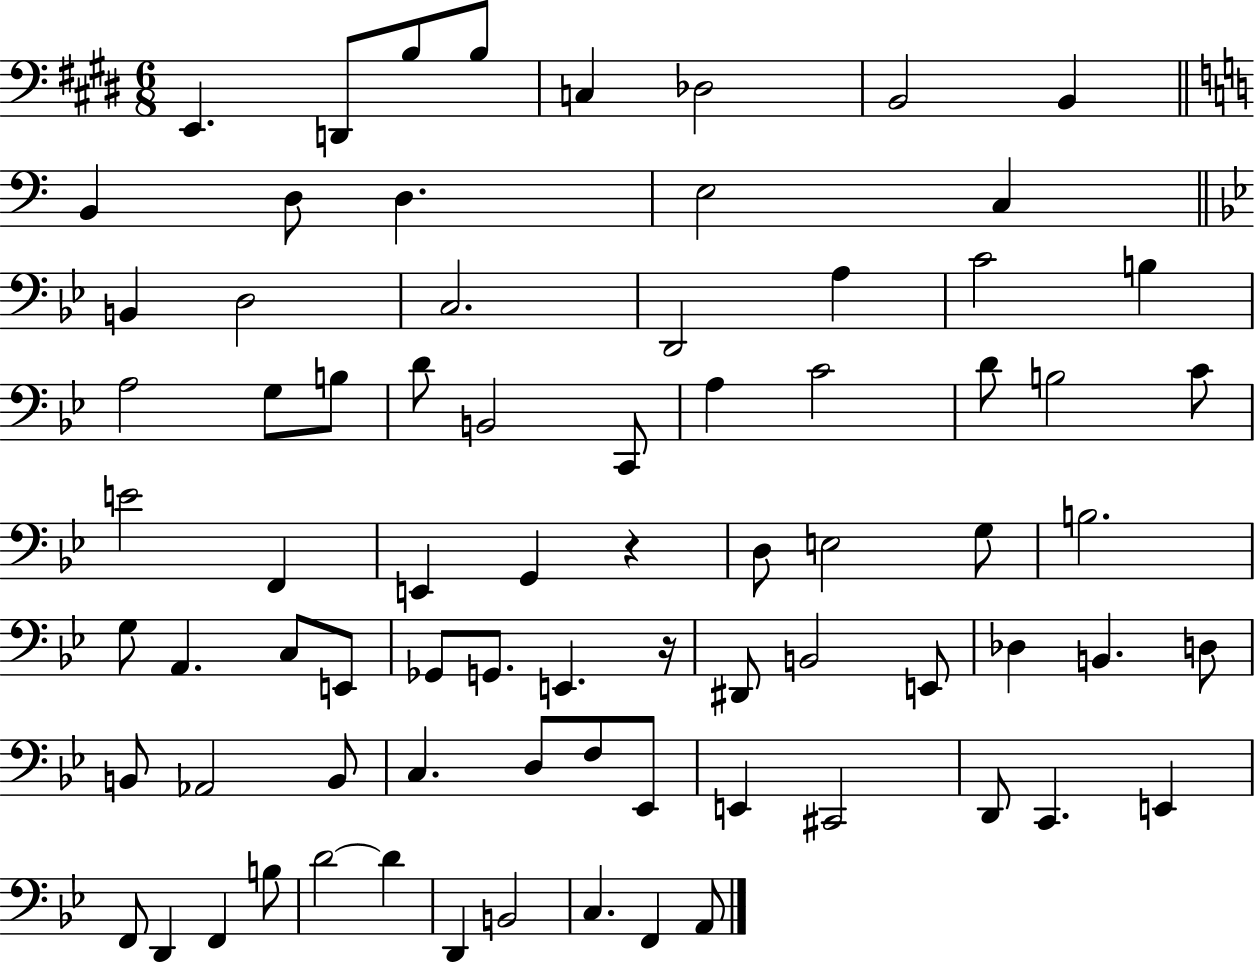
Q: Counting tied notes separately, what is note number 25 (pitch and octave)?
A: B2